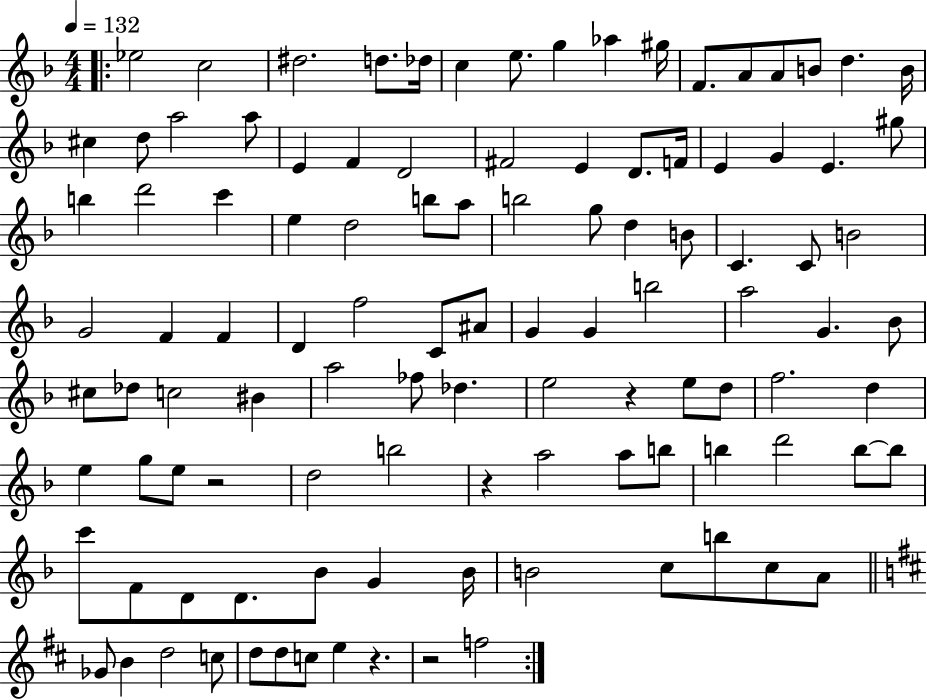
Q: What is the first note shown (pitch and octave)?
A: Eb5